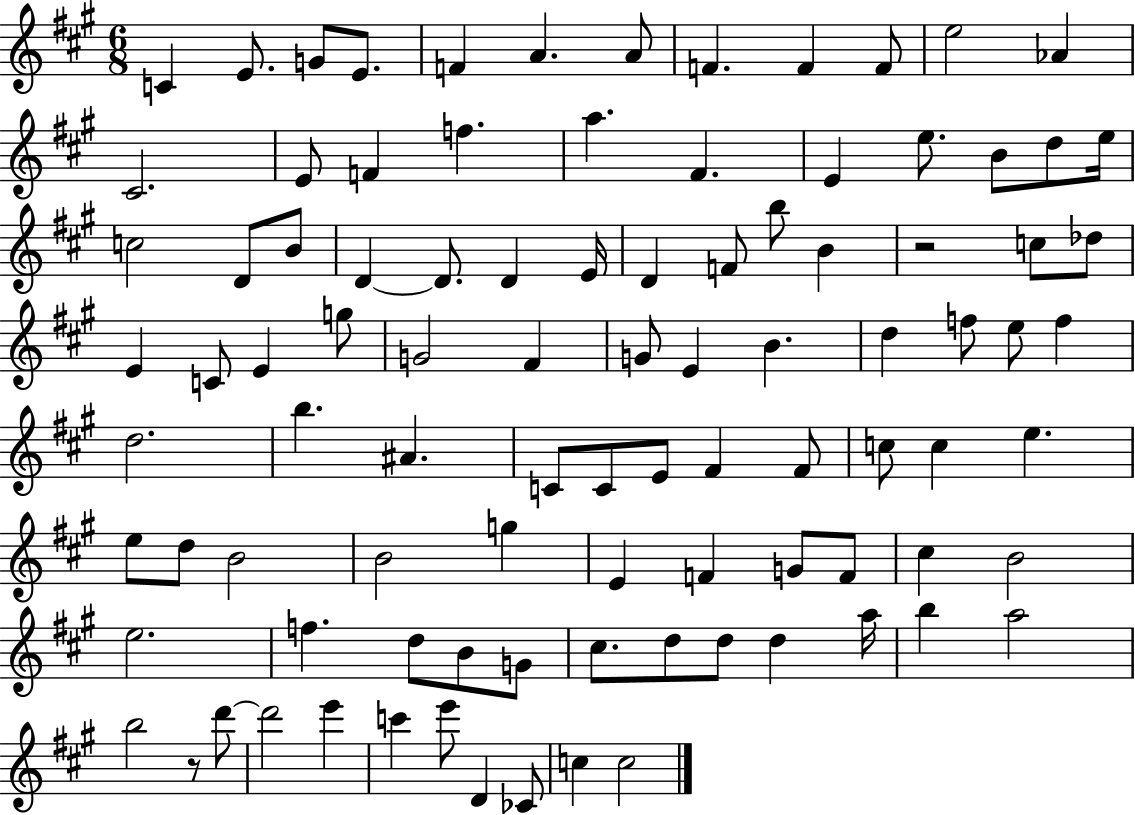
{
  \clef treble
  \numericTimeSignature
  \time 6/8
  \key a \major
  c'4 e'8. g'8 e'8. | f'4 a'4. a'8 | f'4. f'4 f'8 | e''2 aes'4 | \break cis'2. | e'8 f'4 f''4. | a''4. fis'4. | e'4 e''8. b'8 d''8 e''16 | \break c''2 d'8 b'8 | d'4~ d'8. d'4 e'16 | d'4 f'8 b''8 b'4 | r2 c''8 des''8 | \break e'4 c'8 e'4 g''8 | g'2 fis'4 | g'8 e'4 b'4. | d''4 f''8 e''8 f''4 | \break d''2. | b''4. ais'4. | c'8 c'8 e'8 fis'4 fis'8 | c''8 c''4 e''4. | \break e''8 d''8 b'2 | b'2 g''4 | e'4 f'4 g'8 f'8 | cis''4 b'2 | \break e''2. | f''4. d''8 b'8 g'8 | cis''8. d''8 d''8 d''4 a''16 | b''4 a''2 | \break b''2 r8 d'''8~ | d'''2 e'''4 | c'''4 e'''8 d'4 ces'8 | c''4 c''2 | \break \bar "|."
}